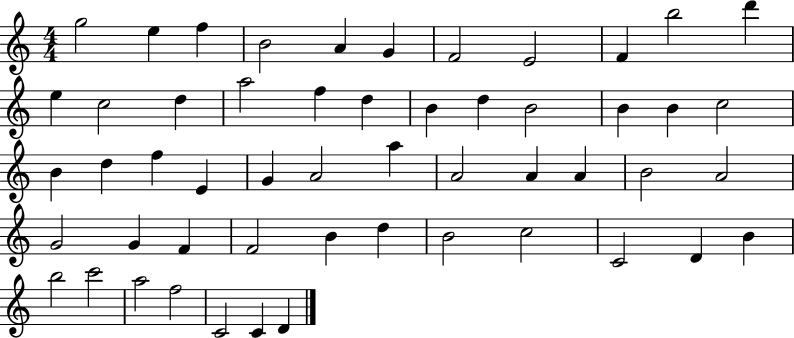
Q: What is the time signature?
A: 4/4